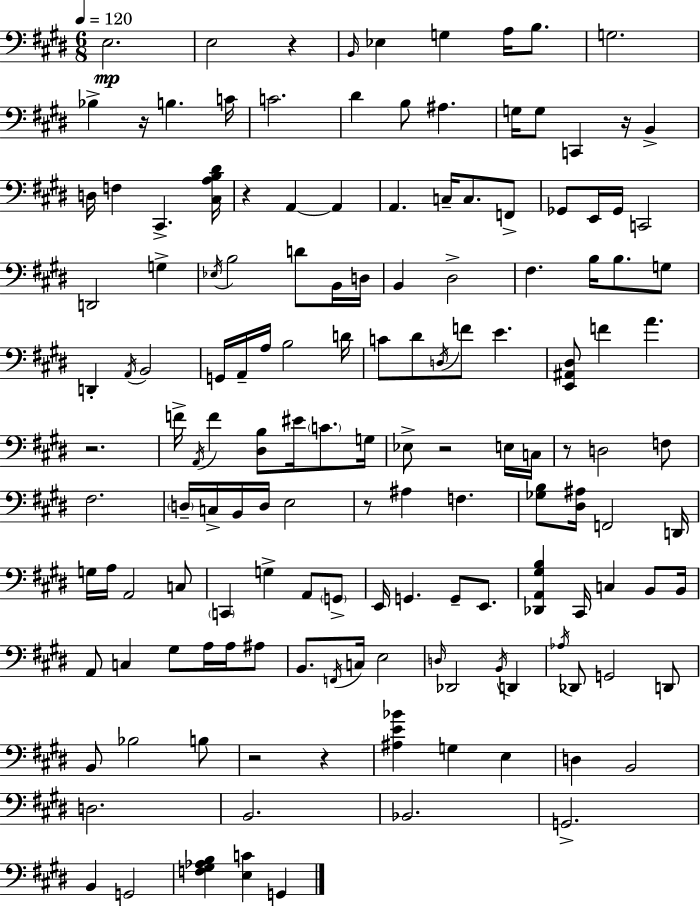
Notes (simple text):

E3/h. E3/h R/q {B2/s} Eb3/q G3/q A3/s B3/e. G3/h. Bb3/q R/s B3/q. C4/s C4/h. D#4/q B3/e A#3/q. G3/s G3/e C2/q R/s B2/q D3/s F3/q C#2/q. [C#3,A3,B3,D#4]/s R/q A2/q A2/q A2/q. C3/s C3/e. F2/e Gb2/e E2/s Gb2/s C2/h D2/h G3/q {Eb3/s} B3/h D4/e B2/s D3/s B2/q D#3/h F#3/q. B3/s B3/e. G3/e D2/q {A2/s} B2/h G2/s A2/s A3/s B3/h D4/s C4/e D#4/e {D3/s} F4/e E4/q. [E2,A#2,D#3]/e F4/q A4/q. R/h. F4/s {A2/s} F4/q [D#3,B3]/e E#4/s C4/e. G3/s Eb3/e R/h E3/s C3/s R/e D3/h F3/e F#3/h. D3/s C3/s B2/s D3/s E3/h R/e A#3/q F3/q. [Gb3,B3]/e [D#3,A#3]/s F2/h D2/s G3/s A3/s A2/h C3/e C2/q G3/q A2/e G2/e E2/s G2/q. G2/e E2/e. [Db2,A2,G#3,B3]/q C#2/s C3/q B2/e B2/s A2/e C3/q G#3/e A3/s A3/s A#3/e B2/e. {F2/s} C3/s E3/h {D3/s} Db2/h {B2/s} D2/q {Ab3/s} Db2/e G2/h D2/e B2/e Bb3/h B3/e R/h R/q [A#3,E4,Bb4]/q G3/q E3/q D3/q B2/h D3/h. B2/h. Bb2/h. G2/h. B2/q G2/h [F3,G#3,Ab3,B3]/q [E3,C4]/q G2/q